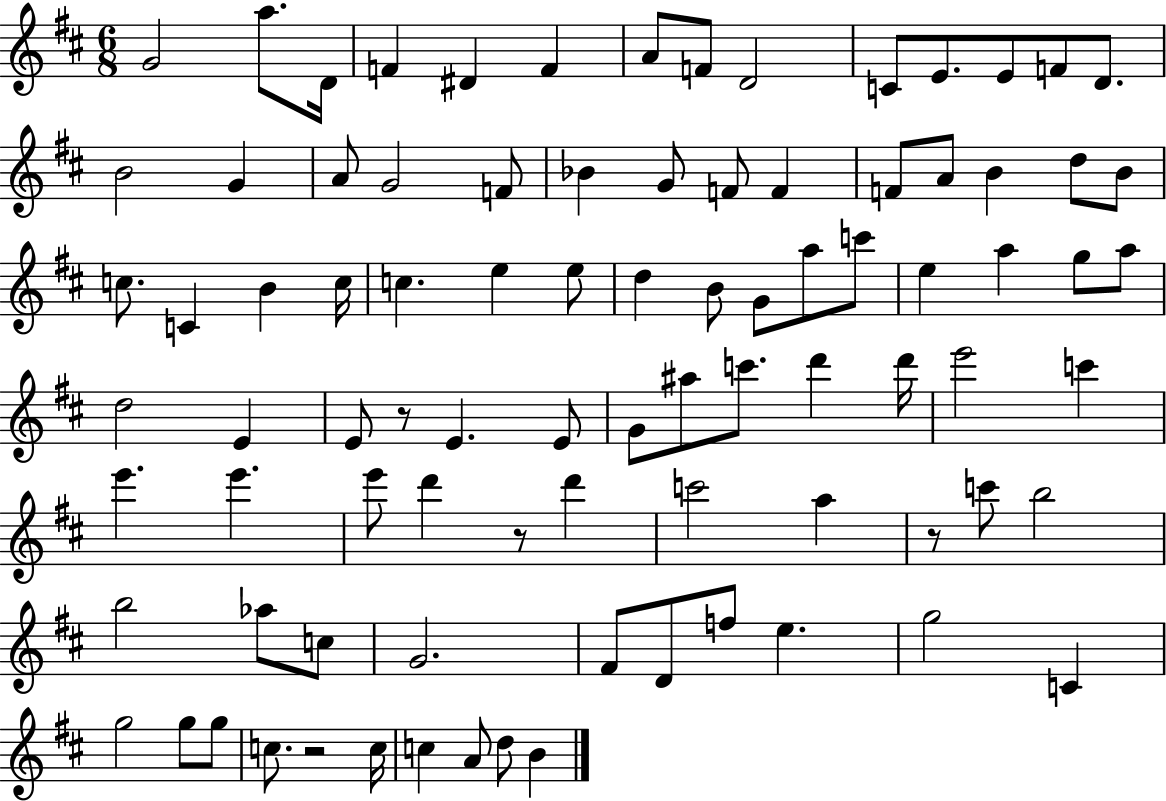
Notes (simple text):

G4/h A5/e. D4/s F4/q D#4/q F4/q A4/e F4/e D4/h C4/e E4/e. E4/e F4/e D4/e. B4/h G4/q A4/e G4/h F4/e Bb4/q G4/e F4/e F4/q F4/e A4/e B4/q D5/e B4/e C5/e. C4/q B4/q C5/s C5/q. E5/q E5/e D5/q B4/e G4/e A5/e C6/e E5/q A5/q G5/e A5/e D5/h E4/q E4/e R/e E4/q. E4/e G4/e A#5/e C6/e. D6/q D6/s E6/h C6/q E6/q. E6/q. E6/e D6/q R/e D6/q C6/h A5/q R/e C6/e B5/h B5/h Ab5/e C5/e G4/h. F#4/e D4/e F5/e E5/q. G5/h C4/q G5/h G5/e G5/e C5/e. R/h C5/s C5/q A4/e D5/e B4/q